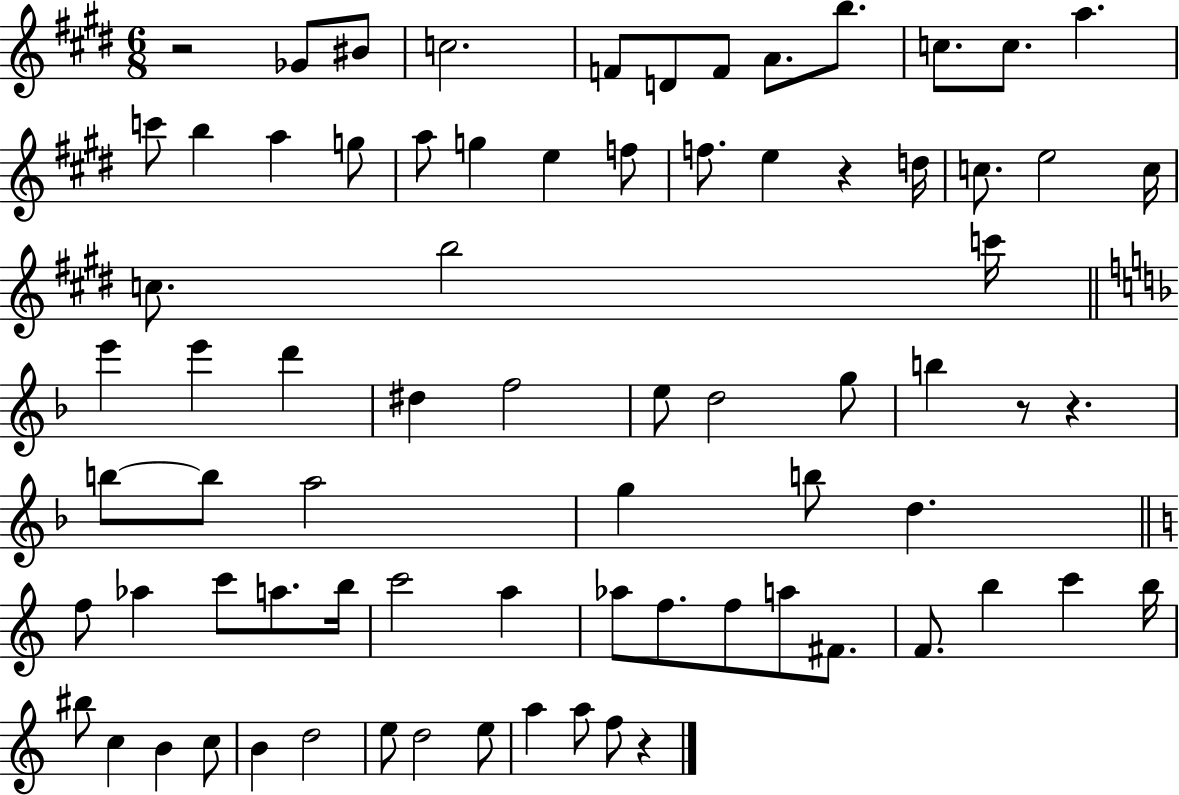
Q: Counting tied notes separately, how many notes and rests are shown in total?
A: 76